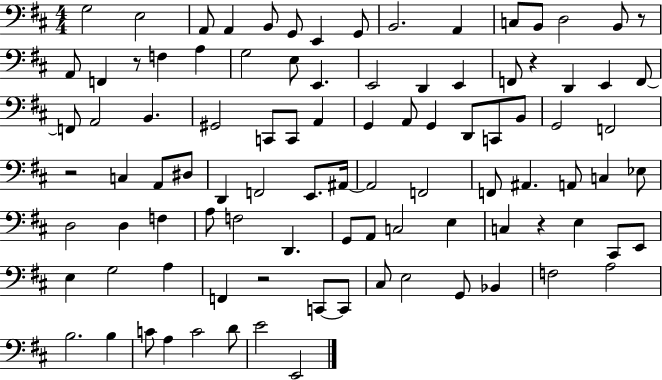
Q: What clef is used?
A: bass